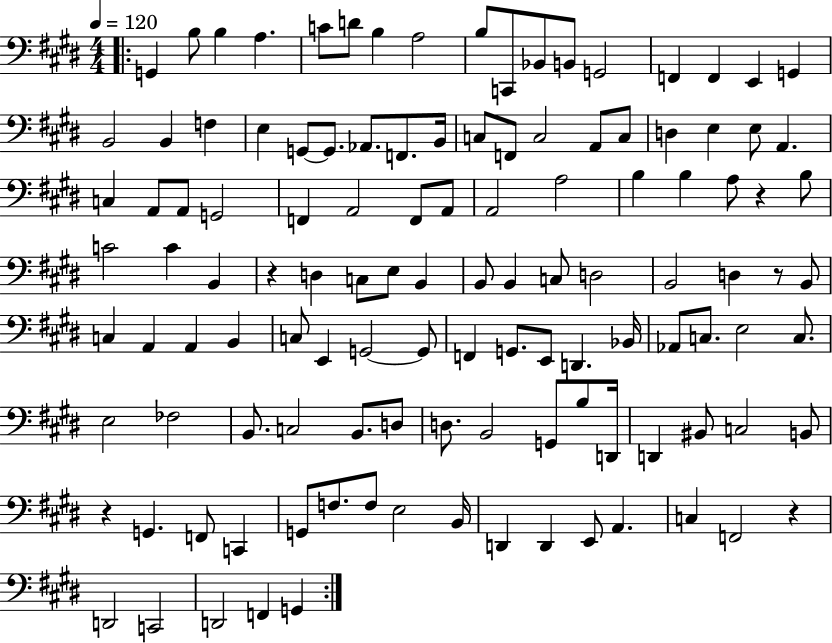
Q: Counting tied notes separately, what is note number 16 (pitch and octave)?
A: E2